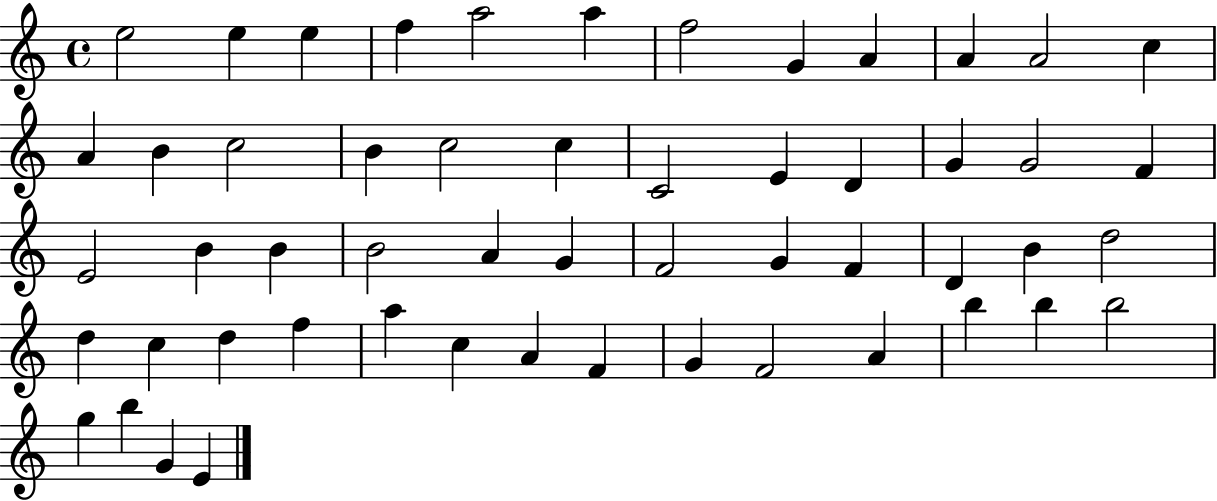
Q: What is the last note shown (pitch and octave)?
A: E4